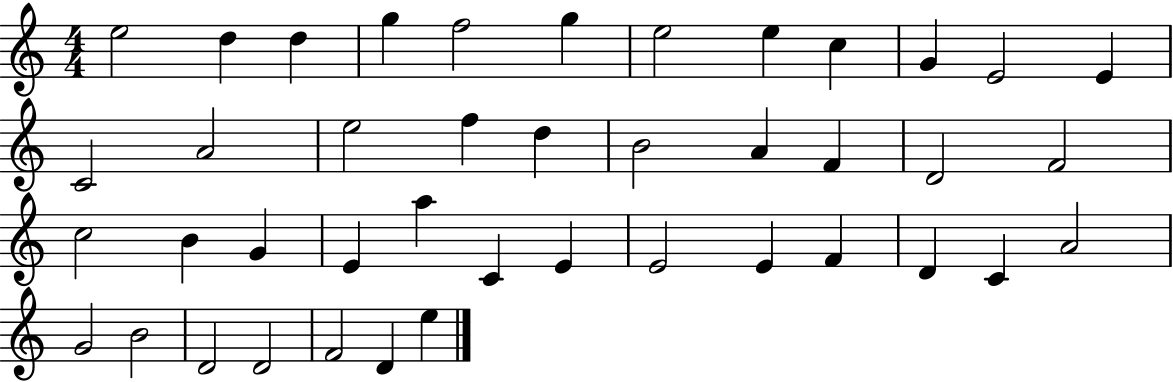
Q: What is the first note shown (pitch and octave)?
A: E5